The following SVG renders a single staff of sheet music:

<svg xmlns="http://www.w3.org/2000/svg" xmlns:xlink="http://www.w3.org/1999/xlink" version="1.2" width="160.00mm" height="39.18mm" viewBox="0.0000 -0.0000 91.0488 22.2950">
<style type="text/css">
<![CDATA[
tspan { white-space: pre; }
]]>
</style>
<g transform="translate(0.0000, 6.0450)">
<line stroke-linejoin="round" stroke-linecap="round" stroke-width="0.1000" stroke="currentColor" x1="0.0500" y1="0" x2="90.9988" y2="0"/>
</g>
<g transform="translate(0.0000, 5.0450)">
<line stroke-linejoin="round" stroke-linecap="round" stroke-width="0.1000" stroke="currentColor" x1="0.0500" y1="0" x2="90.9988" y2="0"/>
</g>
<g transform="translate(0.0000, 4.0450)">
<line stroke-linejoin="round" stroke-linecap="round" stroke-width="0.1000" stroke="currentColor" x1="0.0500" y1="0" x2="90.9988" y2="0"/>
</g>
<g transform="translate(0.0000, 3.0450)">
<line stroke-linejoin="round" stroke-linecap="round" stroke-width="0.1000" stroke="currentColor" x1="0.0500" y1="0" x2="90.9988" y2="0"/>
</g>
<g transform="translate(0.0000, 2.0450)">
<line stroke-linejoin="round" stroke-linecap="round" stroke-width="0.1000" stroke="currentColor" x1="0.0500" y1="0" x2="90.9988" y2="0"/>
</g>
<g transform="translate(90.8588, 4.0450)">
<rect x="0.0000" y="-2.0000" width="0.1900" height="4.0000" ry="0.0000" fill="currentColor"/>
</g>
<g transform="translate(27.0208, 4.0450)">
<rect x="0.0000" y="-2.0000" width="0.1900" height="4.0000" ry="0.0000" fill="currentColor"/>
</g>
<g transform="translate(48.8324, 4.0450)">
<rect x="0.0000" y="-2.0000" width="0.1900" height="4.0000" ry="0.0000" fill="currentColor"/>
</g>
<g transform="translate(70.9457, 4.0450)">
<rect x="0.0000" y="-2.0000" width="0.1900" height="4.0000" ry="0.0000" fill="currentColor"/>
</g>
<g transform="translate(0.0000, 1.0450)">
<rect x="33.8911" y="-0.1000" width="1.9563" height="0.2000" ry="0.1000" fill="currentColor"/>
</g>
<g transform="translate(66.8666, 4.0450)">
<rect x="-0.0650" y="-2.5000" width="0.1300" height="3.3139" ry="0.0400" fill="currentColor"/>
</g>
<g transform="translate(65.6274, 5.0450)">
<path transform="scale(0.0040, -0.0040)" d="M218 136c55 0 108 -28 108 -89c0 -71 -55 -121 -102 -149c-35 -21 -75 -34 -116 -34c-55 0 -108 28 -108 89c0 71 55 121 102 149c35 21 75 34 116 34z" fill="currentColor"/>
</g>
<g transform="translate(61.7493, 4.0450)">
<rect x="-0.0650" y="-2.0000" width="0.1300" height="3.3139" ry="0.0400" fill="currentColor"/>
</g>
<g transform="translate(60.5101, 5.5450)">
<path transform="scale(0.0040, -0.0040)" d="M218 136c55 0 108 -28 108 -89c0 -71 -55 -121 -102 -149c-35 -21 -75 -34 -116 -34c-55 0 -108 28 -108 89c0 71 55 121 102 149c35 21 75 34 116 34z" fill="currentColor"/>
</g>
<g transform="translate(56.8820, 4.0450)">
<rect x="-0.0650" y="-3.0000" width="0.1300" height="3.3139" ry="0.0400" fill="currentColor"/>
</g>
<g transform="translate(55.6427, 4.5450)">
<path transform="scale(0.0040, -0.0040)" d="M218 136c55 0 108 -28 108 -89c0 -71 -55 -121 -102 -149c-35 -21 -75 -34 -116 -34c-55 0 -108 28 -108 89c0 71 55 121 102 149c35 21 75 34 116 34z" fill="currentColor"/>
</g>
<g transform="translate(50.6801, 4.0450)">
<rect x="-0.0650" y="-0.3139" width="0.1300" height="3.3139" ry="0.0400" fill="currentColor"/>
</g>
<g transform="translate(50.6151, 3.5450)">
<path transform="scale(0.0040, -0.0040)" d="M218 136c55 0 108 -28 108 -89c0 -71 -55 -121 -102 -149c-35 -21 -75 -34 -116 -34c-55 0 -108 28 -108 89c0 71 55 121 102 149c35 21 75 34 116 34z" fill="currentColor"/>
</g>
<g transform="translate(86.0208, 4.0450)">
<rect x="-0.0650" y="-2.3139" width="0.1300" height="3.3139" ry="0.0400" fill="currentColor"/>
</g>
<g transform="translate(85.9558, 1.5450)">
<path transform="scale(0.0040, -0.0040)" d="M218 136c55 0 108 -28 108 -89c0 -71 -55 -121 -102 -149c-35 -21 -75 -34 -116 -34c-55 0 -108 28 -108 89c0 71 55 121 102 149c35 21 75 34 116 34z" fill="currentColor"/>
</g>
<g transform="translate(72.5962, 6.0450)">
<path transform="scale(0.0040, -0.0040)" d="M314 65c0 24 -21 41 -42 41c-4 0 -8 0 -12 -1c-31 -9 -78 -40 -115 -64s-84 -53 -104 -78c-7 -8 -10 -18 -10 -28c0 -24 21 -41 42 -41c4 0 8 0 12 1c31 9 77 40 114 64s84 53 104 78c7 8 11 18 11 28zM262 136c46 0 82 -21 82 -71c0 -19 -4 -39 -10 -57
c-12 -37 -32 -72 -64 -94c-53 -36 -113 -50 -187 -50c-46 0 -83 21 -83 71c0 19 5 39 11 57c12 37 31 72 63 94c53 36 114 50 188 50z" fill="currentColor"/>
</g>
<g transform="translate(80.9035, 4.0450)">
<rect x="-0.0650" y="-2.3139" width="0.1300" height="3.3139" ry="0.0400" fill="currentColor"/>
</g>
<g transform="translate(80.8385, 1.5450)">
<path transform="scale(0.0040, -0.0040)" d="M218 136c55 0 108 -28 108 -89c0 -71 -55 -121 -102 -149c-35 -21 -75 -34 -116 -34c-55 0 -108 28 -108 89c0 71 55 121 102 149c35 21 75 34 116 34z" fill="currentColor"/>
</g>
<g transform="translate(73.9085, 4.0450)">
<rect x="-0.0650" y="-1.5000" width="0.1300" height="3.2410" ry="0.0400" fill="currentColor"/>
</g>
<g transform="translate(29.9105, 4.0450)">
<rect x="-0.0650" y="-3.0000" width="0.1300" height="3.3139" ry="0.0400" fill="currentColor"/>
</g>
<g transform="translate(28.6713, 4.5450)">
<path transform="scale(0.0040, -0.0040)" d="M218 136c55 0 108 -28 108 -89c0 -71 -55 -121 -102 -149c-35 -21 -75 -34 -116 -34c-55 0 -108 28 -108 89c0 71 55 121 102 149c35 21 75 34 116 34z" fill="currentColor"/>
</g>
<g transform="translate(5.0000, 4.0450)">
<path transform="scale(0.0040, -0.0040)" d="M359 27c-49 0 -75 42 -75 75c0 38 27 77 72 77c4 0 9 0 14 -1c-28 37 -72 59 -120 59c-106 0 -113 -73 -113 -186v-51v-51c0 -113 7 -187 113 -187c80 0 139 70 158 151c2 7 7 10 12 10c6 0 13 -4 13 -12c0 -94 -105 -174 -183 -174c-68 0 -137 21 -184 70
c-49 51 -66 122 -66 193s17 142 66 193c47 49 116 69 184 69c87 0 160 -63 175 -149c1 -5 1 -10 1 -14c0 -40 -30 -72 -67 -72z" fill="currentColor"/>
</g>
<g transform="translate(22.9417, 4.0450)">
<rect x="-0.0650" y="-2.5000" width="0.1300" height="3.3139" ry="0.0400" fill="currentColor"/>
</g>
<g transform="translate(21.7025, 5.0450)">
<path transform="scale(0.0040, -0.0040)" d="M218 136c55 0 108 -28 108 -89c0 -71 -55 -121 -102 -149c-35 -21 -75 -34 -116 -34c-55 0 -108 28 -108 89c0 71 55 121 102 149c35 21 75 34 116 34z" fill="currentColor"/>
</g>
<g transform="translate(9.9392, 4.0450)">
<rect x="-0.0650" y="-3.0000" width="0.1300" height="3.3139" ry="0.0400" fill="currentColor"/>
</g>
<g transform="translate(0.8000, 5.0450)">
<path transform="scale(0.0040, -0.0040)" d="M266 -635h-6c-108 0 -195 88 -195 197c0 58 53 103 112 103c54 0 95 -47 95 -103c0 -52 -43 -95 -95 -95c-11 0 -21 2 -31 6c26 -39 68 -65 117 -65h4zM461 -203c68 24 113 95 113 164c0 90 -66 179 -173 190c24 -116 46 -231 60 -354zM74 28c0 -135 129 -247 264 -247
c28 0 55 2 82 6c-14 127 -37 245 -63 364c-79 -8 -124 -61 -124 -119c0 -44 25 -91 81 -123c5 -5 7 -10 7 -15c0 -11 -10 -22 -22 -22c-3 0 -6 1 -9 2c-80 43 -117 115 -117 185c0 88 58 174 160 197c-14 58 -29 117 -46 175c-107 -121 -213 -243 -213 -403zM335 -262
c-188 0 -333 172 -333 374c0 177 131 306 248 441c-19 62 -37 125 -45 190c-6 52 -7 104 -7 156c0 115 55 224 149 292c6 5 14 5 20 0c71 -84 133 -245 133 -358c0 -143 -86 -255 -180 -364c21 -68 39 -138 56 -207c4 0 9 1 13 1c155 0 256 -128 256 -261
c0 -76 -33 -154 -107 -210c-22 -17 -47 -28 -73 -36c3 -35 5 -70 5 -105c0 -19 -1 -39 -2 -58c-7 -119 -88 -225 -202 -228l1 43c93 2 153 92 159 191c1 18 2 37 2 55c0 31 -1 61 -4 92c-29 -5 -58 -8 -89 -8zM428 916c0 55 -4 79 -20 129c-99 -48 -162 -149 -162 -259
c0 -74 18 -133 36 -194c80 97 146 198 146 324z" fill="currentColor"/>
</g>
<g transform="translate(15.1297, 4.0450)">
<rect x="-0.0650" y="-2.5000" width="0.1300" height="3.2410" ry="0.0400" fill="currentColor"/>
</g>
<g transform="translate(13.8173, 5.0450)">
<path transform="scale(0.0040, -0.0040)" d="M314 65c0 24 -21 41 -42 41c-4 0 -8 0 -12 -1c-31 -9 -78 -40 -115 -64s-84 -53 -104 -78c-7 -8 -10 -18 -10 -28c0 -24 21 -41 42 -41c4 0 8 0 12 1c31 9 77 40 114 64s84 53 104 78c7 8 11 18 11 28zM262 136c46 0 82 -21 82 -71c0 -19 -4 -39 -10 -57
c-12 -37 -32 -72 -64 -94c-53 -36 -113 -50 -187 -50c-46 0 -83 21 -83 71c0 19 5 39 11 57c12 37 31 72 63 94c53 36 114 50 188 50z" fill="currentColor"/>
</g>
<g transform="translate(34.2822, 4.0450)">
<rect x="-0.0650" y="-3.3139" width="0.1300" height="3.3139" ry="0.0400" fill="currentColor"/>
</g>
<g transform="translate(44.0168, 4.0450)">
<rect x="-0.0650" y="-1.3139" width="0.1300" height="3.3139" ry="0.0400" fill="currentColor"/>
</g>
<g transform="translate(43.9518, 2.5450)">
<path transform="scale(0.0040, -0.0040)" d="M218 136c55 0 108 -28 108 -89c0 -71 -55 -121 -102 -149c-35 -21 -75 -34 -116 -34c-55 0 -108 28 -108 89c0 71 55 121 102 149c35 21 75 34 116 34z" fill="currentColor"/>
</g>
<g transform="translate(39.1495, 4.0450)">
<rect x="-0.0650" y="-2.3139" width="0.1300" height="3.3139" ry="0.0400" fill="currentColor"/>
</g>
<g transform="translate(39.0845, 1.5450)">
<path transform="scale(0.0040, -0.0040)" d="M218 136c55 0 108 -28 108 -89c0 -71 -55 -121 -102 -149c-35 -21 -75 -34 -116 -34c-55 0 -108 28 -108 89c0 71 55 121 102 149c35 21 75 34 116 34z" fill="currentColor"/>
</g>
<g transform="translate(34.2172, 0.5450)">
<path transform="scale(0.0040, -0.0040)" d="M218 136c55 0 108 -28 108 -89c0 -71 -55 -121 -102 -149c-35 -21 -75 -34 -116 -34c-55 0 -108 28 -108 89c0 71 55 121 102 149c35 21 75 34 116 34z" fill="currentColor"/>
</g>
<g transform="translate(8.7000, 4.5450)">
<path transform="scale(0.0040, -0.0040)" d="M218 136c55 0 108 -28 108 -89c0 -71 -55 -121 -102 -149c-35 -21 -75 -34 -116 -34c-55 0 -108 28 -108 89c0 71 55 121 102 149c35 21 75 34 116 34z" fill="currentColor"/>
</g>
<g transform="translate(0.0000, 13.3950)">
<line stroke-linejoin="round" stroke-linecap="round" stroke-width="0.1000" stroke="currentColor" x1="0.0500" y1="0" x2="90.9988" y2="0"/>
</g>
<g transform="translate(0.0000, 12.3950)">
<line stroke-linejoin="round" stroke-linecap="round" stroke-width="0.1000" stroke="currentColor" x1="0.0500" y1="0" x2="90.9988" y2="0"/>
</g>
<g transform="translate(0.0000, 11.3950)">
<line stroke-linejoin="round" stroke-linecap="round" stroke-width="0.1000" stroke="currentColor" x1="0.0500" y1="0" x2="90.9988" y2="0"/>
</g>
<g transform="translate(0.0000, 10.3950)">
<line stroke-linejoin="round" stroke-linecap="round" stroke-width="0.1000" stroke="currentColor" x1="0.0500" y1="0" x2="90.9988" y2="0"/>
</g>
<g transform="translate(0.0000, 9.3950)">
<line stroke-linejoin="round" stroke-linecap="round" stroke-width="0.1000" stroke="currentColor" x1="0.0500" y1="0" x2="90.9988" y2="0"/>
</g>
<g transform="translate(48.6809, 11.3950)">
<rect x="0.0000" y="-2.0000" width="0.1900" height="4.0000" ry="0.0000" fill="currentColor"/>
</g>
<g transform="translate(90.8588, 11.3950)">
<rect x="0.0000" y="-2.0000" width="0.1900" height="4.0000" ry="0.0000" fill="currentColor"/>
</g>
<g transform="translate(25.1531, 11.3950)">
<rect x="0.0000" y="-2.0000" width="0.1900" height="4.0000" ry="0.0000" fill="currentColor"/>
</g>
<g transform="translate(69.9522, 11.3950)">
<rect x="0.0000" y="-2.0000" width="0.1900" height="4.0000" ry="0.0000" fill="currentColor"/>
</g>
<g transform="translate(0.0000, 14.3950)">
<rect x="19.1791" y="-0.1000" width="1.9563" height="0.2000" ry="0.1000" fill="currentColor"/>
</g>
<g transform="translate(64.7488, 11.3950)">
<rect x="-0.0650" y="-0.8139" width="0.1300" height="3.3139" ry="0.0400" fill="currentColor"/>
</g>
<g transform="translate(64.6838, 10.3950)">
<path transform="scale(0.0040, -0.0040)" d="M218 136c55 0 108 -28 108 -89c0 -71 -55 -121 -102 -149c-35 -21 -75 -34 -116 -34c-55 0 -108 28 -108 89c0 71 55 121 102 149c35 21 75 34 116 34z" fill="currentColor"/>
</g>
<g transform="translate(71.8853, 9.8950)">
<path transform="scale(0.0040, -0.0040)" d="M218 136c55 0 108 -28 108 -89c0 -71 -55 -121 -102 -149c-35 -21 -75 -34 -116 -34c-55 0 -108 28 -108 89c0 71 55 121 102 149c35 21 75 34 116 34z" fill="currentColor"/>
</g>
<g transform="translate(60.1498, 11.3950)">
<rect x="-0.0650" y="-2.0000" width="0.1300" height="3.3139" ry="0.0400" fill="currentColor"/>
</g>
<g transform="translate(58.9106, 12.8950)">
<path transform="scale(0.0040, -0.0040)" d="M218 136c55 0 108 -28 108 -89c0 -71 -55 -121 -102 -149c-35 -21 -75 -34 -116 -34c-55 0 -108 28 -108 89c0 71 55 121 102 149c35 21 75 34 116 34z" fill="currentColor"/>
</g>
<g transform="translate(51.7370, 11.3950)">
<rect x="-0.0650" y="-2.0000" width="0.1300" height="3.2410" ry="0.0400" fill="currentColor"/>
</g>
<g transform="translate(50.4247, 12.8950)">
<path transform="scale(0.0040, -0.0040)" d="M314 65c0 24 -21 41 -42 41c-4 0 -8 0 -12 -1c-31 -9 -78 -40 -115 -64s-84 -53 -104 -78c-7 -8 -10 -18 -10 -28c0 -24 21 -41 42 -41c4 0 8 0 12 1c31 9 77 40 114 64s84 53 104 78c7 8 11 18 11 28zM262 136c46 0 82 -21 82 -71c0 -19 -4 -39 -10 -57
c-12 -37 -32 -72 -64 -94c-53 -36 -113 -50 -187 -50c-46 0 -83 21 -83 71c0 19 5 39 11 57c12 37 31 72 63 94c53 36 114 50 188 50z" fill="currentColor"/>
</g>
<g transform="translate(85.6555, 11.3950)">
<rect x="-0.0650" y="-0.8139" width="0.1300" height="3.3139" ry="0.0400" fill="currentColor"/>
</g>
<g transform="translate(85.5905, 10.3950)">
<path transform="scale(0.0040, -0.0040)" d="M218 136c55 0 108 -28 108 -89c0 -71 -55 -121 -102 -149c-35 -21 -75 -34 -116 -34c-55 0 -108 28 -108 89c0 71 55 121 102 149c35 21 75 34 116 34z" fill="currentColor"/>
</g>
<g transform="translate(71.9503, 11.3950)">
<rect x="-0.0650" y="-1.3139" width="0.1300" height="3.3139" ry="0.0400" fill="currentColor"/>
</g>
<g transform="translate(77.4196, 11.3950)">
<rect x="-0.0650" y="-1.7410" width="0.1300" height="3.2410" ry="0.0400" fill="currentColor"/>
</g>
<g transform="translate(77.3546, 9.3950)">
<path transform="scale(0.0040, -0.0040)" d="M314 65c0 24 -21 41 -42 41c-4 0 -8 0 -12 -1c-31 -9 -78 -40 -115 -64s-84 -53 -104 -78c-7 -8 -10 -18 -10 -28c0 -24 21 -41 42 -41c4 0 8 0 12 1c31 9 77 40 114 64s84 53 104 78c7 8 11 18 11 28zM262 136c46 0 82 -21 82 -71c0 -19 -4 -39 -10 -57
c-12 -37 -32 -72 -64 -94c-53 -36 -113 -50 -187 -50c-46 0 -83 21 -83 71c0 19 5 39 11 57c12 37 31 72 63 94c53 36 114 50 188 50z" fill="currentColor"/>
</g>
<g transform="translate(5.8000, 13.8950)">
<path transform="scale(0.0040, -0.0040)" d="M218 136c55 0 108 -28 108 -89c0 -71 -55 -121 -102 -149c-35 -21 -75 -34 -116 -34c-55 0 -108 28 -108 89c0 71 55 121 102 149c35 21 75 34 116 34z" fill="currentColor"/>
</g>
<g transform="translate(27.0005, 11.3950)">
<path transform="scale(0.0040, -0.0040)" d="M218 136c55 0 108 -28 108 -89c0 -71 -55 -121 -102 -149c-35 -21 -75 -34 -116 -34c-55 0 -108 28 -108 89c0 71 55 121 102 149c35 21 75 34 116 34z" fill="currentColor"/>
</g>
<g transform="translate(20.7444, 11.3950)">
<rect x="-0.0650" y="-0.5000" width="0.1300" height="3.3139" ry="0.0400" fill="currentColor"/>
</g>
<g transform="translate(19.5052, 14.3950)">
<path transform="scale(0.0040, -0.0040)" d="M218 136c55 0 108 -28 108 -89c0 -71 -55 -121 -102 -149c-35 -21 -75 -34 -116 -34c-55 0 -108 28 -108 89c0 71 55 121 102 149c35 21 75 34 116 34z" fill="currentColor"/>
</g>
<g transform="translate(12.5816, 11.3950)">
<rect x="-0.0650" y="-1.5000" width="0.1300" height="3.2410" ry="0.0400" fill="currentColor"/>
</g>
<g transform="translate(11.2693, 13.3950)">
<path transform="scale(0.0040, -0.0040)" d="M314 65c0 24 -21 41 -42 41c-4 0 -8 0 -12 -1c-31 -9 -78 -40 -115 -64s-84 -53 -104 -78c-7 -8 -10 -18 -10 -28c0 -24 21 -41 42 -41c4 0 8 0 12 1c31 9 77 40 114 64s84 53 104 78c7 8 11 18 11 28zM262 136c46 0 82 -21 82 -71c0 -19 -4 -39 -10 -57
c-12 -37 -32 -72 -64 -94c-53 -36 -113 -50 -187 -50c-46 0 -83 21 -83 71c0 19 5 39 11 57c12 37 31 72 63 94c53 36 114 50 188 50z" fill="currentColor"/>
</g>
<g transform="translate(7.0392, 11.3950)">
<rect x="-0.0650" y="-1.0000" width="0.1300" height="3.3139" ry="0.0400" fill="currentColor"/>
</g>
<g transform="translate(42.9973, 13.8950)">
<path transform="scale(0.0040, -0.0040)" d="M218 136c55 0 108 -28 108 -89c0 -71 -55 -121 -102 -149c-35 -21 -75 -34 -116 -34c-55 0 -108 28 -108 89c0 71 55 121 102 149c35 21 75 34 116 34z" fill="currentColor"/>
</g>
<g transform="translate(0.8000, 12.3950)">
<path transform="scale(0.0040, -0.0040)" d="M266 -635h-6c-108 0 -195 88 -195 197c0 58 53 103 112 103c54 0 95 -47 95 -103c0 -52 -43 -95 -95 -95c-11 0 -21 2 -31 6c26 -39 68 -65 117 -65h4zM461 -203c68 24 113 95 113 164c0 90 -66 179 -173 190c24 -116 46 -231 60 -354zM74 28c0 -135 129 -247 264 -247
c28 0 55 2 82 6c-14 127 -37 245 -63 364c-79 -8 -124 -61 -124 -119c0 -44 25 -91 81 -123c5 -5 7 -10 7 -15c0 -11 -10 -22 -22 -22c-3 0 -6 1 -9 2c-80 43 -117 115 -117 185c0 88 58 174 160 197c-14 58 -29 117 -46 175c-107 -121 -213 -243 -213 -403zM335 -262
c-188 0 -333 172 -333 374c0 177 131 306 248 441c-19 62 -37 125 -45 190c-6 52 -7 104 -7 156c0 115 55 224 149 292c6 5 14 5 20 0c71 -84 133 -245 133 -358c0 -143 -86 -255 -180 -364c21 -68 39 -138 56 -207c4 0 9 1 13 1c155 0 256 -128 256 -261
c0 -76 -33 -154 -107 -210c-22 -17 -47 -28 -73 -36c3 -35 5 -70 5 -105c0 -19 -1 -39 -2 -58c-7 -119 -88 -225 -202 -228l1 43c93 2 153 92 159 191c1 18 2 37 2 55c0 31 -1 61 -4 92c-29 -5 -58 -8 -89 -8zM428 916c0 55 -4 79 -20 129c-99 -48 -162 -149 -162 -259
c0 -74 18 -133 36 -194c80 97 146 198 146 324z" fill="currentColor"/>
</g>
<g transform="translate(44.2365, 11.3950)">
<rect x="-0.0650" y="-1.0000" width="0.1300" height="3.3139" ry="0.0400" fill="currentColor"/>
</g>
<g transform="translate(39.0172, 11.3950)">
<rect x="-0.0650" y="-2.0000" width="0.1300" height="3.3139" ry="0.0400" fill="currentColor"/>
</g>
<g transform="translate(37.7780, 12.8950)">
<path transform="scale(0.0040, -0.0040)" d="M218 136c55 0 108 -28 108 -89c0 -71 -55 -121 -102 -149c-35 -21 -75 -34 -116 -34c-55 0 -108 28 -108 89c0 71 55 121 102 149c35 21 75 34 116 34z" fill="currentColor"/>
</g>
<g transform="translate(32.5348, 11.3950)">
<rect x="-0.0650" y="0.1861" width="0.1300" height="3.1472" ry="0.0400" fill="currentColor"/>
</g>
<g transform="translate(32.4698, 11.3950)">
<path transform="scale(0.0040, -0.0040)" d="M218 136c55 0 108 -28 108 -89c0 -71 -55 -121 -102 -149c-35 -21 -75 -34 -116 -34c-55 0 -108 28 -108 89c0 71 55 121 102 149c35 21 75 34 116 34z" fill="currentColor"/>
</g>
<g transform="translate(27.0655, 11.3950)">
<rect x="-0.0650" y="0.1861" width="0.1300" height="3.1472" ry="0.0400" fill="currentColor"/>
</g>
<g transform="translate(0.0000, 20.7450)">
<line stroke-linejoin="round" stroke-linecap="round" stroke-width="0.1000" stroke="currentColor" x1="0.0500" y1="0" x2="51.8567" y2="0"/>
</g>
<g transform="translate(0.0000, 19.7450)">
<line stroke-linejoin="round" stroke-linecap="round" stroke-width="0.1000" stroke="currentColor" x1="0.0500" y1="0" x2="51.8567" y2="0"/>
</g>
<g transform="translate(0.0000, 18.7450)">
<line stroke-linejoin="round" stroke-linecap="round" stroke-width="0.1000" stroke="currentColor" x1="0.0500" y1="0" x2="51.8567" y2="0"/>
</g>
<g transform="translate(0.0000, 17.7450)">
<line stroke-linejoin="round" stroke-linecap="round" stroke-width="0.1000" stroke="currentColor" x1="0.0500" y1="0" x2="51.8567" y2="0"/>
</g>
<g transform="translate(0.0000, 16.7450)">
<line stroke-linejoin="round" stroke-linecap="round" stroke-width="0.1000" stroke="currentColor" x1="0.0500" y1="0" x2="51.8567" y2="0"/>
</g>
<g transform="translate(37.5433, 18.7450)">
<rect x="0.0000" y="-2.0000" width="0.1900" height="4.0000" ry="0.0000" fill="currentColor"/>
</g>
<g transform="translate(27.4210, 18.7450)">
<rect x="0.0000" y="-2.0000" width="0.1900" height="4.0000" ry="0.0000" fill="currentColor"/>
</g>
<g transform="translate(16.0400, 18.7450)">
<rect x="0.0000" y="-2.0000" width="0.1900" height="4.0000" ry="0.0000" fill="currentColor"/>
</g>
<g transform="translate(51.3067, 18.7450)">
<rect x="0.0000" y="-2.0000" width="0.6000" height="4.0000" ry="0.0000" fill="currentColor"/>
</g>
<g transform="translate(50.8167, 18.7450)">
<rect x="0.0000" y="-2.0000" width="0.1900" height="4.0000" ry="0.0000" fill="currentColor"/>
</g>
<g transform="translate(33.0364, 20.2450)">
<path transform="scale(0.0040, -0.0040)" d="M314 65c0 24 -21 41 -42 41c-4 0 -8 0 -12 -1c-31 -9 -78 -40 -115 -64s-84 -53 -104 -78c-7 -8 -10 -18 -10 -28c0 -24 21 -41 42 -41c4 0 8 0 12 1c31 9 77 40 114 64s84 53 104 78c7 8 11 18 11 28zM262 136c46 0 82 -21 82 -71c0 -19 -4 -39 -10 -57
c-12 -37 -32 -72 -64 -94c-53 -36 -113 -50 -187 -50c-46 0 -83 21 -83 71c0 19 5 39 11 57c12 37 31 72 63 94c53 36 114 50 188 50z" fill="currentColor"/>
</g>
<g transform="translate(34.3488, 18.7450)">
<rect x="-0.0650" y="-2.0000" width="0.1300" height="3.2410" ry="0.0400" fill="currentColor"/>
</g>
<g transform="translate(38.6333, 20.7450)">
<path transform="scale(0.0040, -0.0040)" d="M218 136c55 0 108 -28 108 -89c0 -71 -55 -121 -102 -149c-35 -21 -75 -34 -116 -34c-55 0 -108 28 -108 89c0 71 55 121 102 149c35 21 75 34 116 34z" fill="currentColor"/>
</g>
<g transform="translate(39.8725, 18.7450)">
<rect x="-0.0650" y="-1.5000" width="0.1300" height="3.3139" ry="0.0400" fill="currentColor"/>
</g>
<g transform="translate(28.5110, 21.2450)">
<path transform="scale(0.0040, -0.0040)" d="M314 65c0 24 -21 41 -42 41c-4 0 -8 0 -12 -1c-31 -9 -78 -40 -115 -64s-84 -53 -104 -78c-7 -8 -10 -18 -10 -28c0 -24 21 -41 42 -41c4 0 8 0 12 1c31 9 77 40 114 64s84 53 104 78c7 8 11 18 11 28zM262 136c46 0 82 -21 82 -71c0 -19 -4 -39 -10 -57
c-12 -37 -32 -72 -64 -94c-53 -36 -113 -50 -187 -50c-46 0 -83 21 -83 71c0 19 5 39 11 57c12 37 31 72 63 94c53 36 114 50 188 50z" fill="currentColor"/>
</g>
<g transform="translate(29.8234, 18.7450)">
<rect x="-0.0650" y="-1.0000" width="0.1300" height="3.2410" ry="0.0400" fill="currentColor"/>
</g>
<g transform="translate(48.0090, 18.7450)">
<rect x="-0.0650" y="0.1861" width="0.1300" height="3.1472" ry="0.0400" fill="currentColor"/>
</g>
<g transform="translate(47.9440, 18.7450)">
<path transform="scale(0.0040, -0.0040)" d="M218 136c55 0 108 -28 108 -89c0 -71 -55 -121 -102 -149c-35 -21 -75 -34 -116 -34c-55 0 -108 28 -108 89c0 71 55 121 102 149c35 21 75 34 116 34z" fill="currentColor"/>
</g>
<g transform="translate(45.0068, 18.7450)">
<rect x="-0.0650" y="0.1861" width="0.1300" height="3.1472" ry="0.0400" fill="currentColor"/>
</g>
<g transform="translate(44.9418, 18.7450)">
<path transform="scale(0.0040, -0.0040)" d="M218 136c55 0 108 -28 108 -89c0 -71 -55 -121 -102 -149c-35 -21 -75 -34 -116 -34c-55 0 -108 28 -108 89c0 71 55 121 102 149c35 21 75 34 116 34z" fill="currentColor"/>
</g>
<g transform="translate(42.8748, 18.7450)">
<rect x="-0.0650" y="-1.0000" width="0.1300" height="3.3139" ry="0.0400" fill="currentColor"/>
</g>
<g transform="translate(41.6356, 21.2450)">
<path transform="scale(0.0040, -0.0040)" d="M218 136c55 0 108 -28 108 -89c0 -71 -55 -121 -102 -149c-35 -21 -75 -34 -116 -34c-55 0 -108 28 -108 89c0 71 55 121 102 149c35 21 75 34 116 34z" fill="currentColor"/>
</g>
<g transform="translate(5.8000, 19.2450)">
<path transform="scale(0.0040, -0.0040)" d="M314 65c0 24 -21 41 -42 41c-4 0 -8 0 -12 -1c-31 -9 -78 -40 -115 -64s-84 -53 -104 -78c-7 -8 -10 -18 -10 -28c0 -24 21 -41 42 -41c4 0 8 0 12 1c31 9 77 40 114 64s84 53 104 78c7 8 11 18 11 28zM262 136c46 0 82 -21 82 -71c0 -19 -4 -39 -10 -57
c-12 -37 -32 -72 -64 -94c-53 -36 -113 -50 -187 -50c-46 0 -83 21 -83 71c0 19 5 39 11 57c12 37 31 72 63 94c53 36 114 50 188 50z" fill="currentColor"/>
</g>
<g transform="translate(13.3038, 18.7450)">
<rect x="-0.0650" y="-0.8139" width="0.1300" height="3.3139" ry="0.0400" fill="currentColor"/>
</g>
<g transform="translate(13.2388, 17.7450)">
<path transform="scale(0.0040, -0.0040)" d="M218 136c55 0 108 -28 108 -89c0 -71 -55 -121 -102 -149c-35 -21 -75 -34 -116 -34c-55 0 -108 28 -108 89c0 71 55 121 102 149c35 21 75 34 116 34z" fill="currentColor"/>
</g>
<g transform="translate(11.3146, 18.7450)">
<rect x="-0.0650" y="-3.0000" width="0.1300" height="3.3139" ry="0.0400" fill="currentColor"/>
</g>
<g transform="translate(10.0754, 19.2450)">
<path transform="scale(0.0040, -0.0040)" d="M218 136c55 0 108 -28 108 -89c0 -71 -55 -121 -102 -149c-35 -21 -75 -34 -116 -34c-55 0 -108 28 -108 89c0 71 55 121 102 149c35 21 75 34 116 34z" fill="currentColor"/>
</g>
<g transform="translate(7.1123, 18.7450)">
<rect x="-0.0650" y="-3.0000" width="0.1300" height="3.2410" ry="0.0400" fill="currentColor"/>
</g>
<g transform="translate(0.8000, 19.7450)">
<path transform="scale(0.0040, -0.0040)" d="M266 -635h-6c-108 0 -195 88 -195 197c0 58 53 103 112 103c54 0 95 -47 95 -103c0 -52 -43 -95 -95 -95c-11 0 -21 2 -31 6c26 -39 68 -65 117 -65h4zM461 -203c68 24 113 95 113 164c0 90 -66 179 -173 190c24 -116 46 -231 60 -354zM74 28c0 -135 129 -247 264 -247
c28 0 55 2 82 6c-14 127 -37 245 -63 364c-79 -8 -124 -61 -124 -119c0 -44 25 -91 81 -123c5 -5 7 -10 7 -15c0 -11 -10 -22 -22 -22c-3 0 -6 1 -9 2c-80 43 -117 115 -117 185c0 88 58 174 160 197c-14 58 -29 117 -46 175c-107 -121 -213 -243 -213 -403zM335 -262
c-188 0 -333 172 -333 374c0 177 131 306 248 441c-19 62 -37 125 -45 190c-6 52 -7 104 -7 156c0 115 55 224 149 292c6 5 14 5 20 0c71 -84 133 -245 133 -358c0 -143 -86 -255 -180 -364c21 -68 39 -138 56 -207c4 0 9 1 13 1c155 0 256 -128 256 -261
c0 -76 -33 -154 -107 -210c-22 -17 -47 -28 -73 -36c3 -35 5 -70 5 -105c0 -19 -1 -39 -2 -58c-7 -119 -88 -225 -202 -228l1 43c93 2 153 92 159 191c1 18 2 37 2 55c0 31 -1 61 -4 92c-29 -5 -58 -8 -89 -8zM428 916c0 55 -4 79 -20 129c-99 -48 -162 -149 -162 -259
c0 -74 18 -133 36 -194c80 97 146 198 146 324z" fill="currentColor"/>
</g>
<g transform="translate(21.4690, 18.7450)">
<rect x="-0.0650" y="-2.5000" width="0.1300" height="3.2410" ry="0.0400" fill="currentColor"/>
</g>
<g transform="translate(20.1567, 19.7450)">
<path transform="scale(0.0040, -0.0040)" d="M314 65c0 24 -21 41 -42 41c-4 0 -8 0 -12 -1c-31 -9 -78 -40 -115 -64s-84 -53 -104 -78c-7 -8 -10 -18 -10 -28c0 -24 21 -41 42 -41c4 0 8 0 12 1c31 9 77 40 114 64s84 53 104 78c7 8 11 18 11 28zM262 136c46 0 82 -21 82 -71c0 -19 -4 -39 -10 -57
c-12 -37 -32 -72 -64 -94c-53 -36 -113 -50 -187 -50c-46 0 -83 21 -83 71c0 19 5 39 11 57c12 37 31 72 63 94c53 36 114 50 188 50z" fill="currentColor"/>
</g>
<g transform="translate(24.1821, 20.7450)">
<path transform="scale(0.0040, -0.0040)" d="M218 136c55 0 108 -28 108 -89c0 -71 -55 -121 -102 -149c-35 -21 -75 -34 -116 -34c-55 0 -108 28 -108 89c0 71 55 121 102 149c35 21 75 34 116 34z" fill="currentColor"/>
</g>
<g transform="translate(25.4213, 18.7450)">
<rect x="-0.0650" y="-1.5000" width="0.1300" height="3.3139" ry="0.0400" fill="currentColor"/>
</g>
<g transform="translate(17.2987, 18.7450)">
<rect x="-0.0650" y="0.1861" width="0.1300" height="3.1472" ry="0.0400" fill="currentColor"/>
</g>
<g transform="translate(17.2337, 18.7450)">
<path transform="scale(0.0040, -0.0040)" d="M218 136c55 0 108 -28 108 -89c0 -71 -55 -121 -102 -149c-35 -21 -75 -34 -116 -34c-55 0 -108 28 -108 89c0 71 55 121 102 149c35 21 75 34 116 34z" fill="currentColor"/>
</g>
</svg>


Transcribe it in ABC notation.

X:1
T:
M:C
L:1/8
K:C
A2 G4 G2 | A2 b2 g2 e2 | c2 A2 F2 G2 | E4 g2 g2 |
D2 E4 C2 | B2 B2 F2 D2 | F4 F2 d2 | e2 f4 d2 |
A4 A2 d2 | B2 G4 E2 | D4 F4 | E2 D2 B2 B2 |]